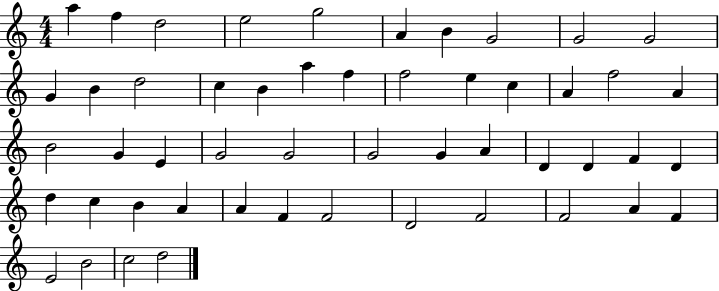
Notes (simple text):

A5/q F5/q D5/h E5/h G5/h A4/q B4/q G4/h G4/h G4/h G4/q B4/q D5/h C5/q B4/q A5/q F5/q F5/h E5/q C5/q A4/q F5/h A4/q B4/h G4/q E4/q G4/h G4/h G4/h G4/q A4/q D4/q D4/q F4/q D4/q D5/q C5/q B4/q A4/q A4/q F4/q F4/h D4/h F4/h F4/h A4/q F4/q E4/h B4/h C5/h D5/h